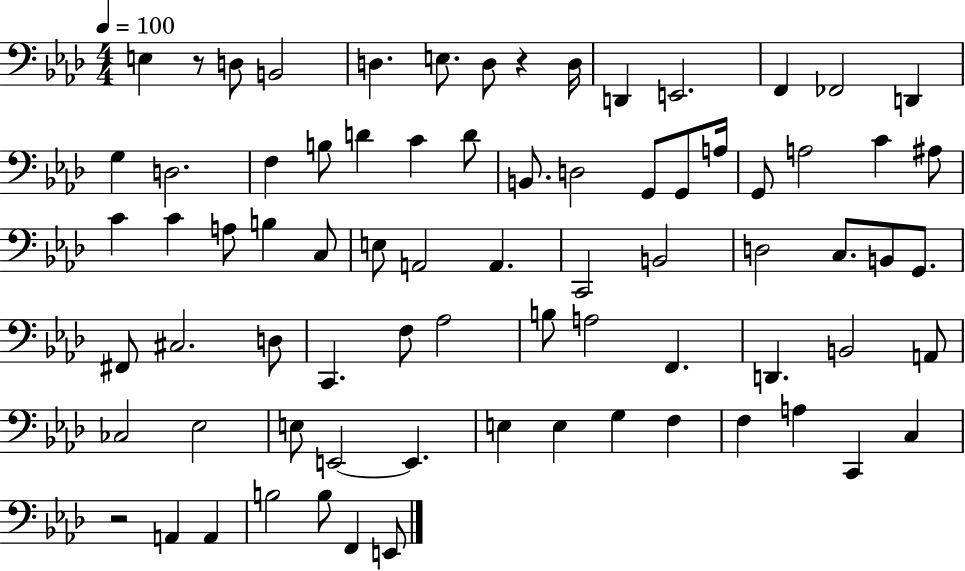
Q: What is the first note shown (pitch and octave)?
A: E3